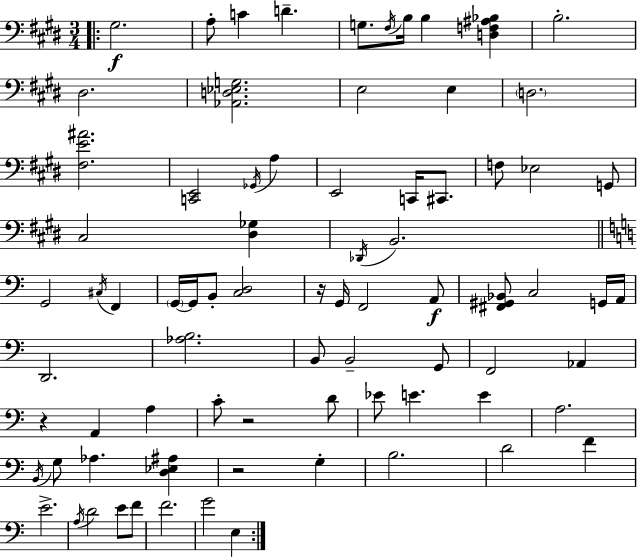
{
  \clef bass
  \numericTimeSignature
  \time 3/4
  \key e \major
  \repeat volta 2 { \bar ".|:" gis2.\f | a8-. c'4 d'4.-- | g8. \acciaccatura { fis16 } b16 b4 <d f ais bes>4 | b2.-. | \break dis2. | <aes, d ees g>2. | e2 e4 | \parenthesize d2. | \break <fis e' ais'>2. | <c, e,>2 \acciaccatura { ges,16 } a4 | e,2 c,16 cis,8. | f8 ees2 g,8 | \break cis2 <dis ges>4 | \acciaccatura { des,16 } b,2. | \bar "||" \break \key c \major g,2 \acciaccatura { cis16 } f,4 | \parenthesize g,16~ g,16 b,8-. <c d>2 | r16 g,16 f,2 a,8\f | <fis, gis, bes,>8 c2 g,16 a,16 | \break d,2. | <aes b>2. | b,8 b,2-- g,8 | f,2 aes,4 | \break r4 a,4 a4 | c'8-. r2 d'8 | ees'8 e'4. e'4 | a2. | \break \acciaccatura { b,16 } g8 aes4. <d ees ais>4 | r2 g4-. | b2. | d'2 f'4 | \break e'2.-> | \acciaccatura { a16 } d'2 e'8 f'8 | f'2. | g'2 e4 | \break }
}